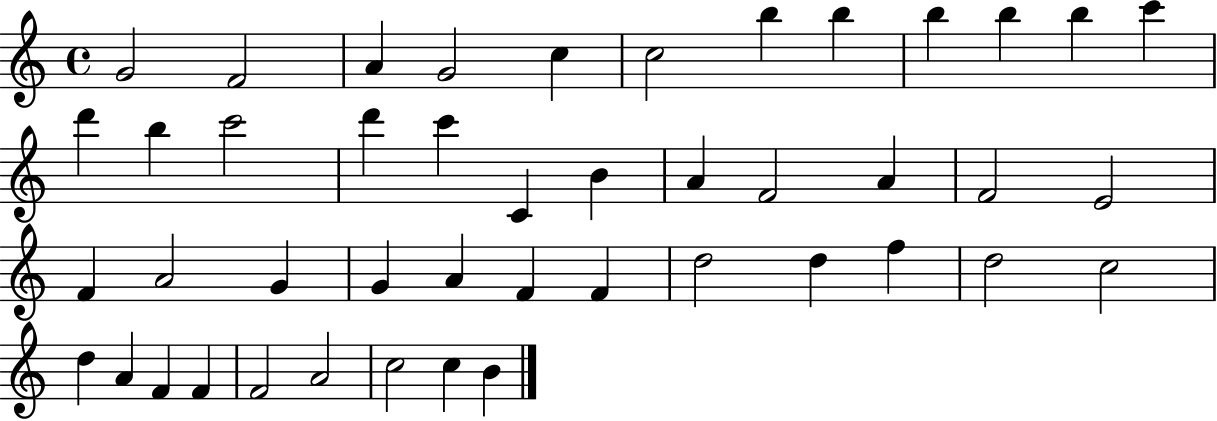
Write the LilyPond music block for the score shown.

{
  \clef treble
  \time 4/4
  \defaultTimeSignature
  \key c \major
  g'2 f'2 | a'4 g'2 c''4 | c''2 b''4 b''4 | b''4 b''4 b''4 c'''4 | \break d'''4 b''4 c'''2 | d'''4 c'''4 c'4 b'4 | a'4 f'2 a'4 | f'2 e'2 | \break f'4 a'2 g'4 | g'4 a'4 f'4 f'4 | d''2 d''4 f''4 | d''2 c''2 | \break d''4 a'4 f'4 f'4 | f'2 a'2 | c''2 c''4 b'4 | \bar "|."
}